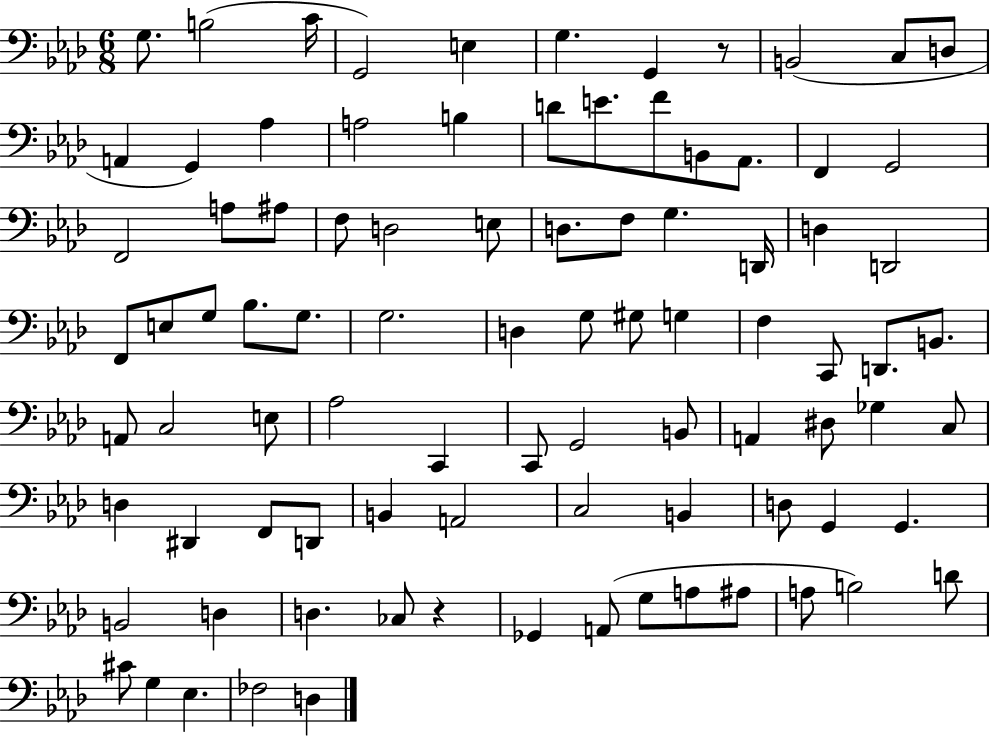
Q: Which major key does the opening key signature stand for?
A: Ab major